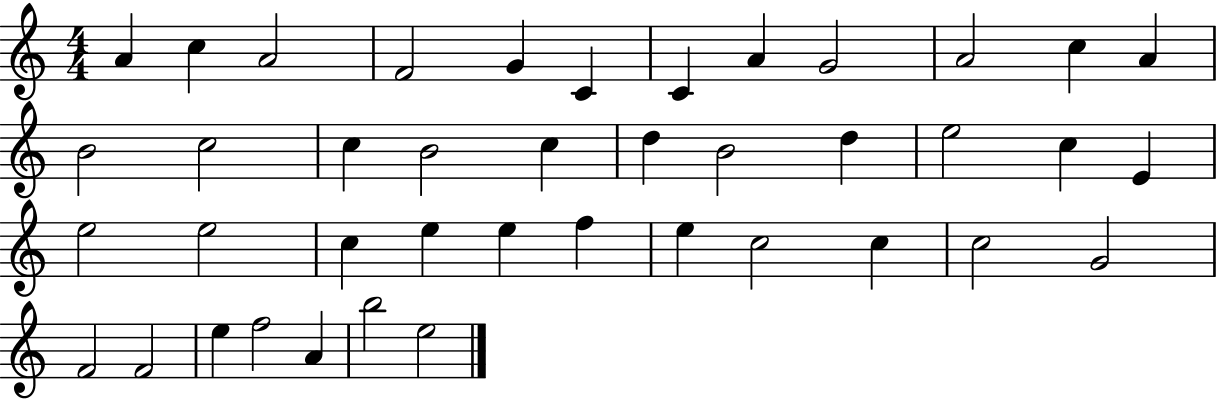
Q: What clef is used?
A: treble